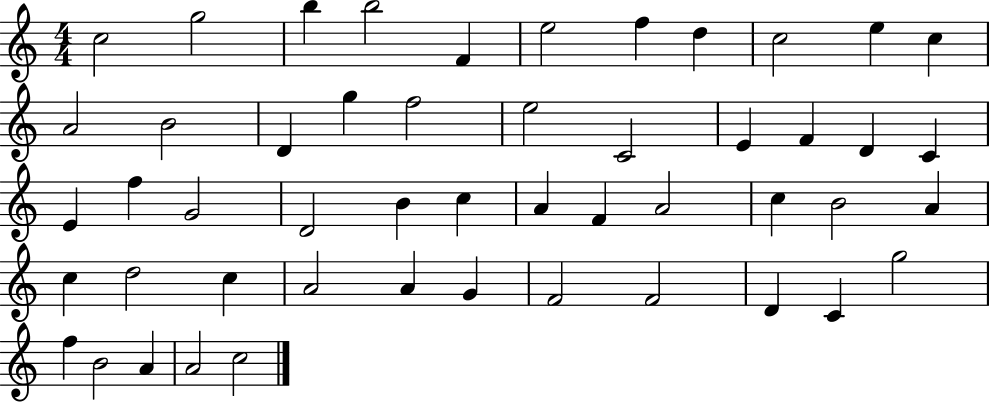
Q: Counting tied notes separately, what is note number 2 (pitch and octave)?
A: G5